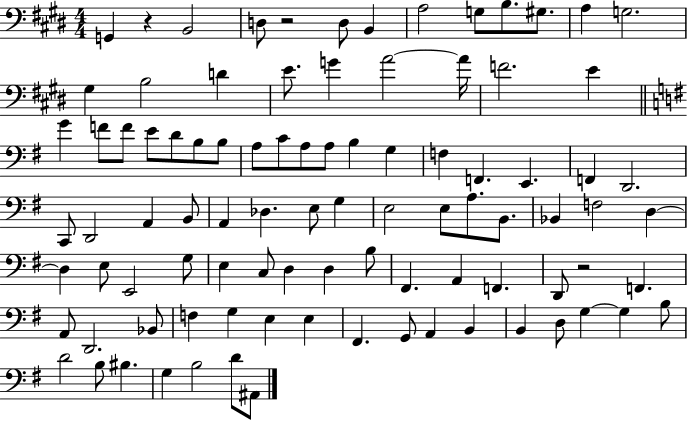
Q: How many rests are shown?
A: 3